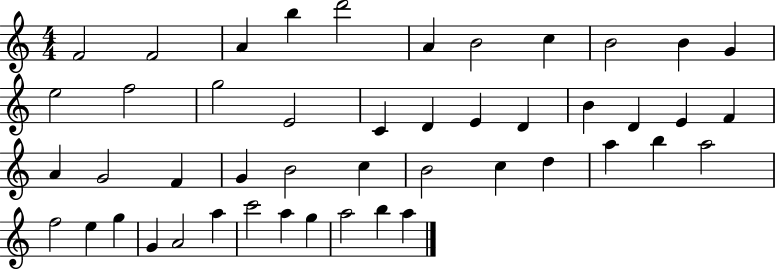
X:1
T:
M:4/4
L:1/8
K:C
F4 F4 | A2 b2 d'4 | A2 B4 c2 | B4 B2 G2 |
e4 f4 | g4 E4 | C2 D2 E2 D2 | B2 D2 E2 F2 |
A2 G4 F2 | G2 B4 c2 | B4 c2 d2 | a2 b2 a4 |
f4 e2 g2 | G2 A4 a2 | c'4 a2 g2 | a4 b2 a2 |]